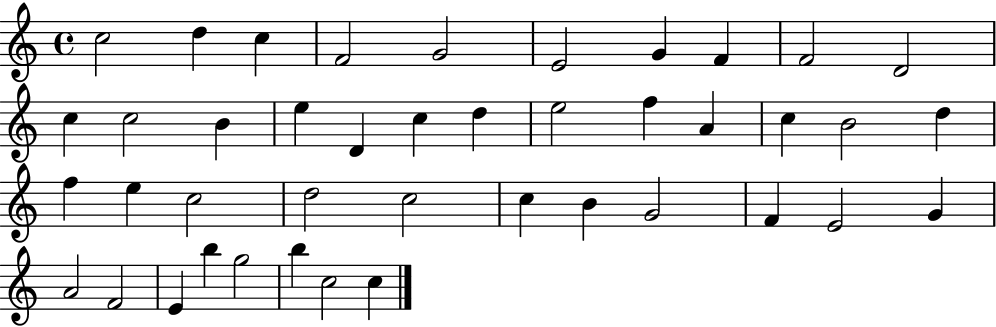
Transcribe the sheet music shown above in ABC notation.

X:1
T:
M:C
L:1/8
K:C
c4 d2 c2 | F4 G4 | E4 G2 F2 | F4 D4 |
c2 c4 B2 | e2 D2 c2 d2 | e4 f2 A2 | c2 B4 d2 |
f2 e2 c4 | d4 c4 | c2 B2 G4 | F2 E4 G2 |
A4 F4 | E2 b2 g4 | b2 c4 c2 |]